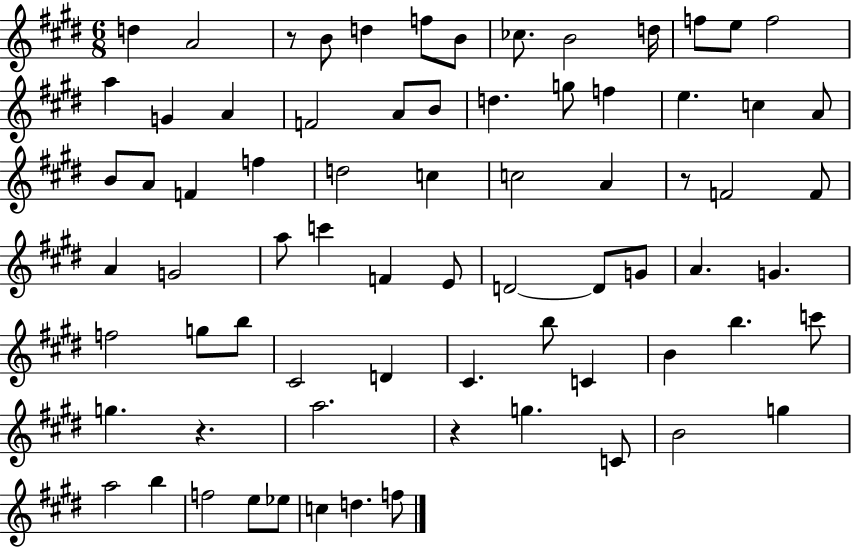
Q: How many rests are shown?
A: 4